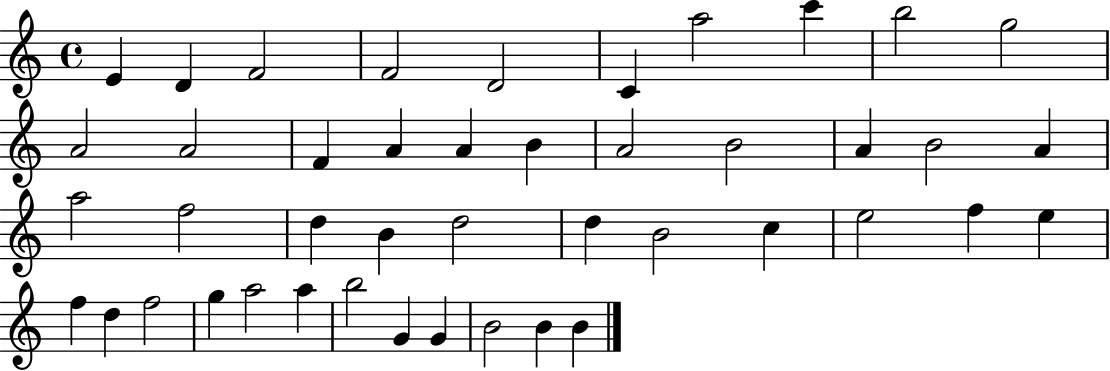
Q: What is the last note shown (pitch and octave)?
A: B4